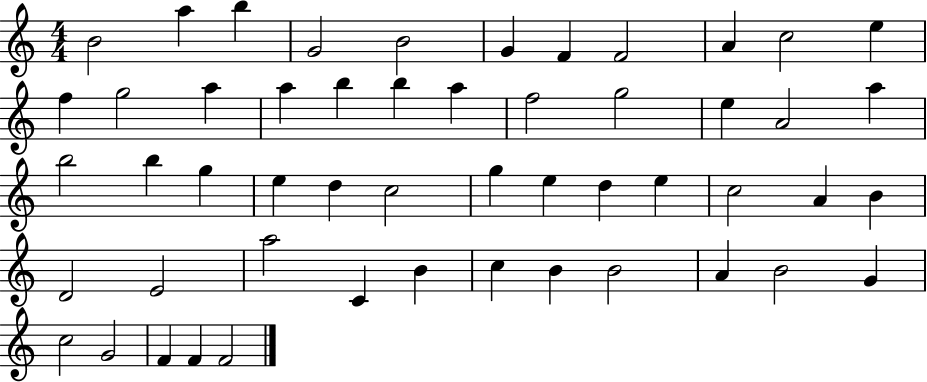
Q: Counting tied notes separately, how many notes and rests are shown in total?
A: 52